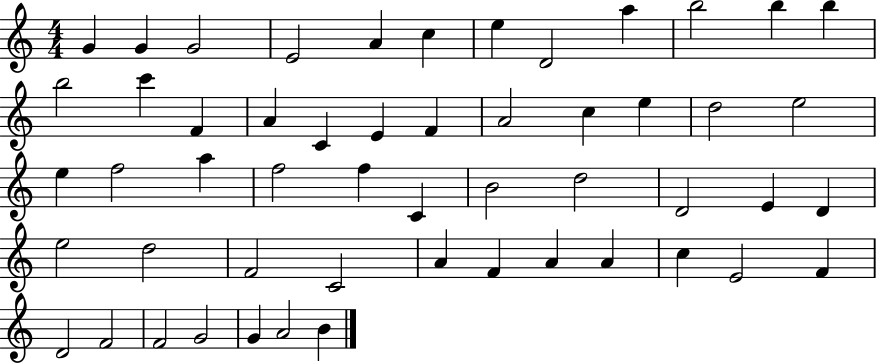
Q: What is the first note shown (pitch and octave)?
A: G4